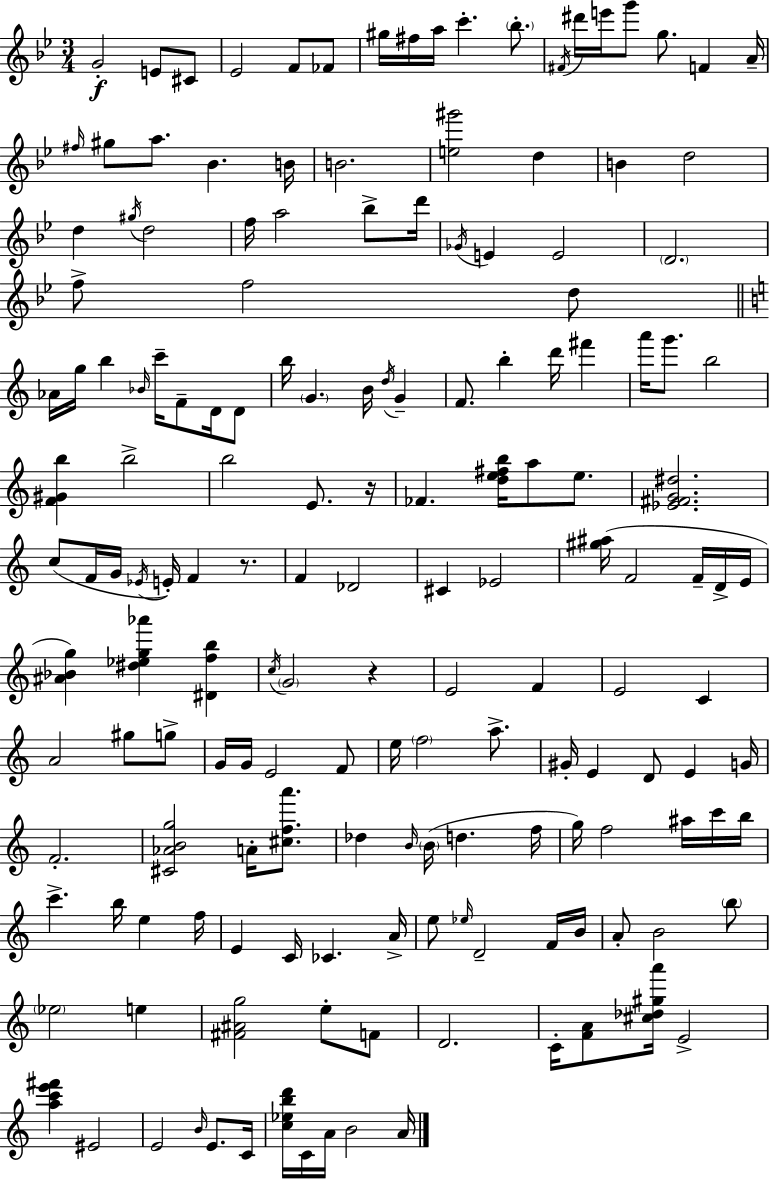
{
  \clef treble
  \numericTimeSignature
  \time 3/4
  \key bes \major
  g'2-.\f e'8 cis'8 | ees'2 f'8 fes'8 | gis''16 fis''16 a''16 c'''4.-. \parenthesize bes''8.-. | \acciaccatura { fis'16 } dis'''16 e'''16 g'''8 g''8. f'4 a'16-- | \break \grace { fis''16 } gis''8 a''8. bes'4. b'16 | b'2. | <e'' gis'''>2 d''4 | b'4 d''2 | \break d''4 \acciaccatura { gis''16 } d''2 | f''16 a''2 bes''8-> d'''16 | \acciaccatura { ges'16 } e'4 e'2 | \parenthesize d'2. | \break f''8-> f''2 d''8 | \bar "||" \break \key a \minor aes'16 g''16 b''4 \grace { bes'16 } c'''16-- f'8-- d'16 d'8 | b''16 \parenthesize g'4. b'16 \acciaccatura { d''16 } g'4-- | f'8. b''4-. d'''16 fis'''4 | a'''16 g'''8. b''2 | \break <f' gis' b''>4 b''2-> | b''2 e'8. r16 | fes'4. <d'' e'' fis'' b''>16 a''8 e''8. | <ees' fis' g' dis''>2. | \break c''8( f'16 g'16 \acciaccatura { ees'16 }) e'16-. f'4 r8. | f'4 des'2 | cis'4 ees'2 | <gis'' ais''>16( f'2 f'16-- d'16-> e'16 | \break <ais' bes' g''>4) <dis'' ees'' g'' aes'''>4 <dis' f'' b''>4 | \acciaccatura { c''16 } \parenthesize g'2 r4 | e'2 f'4 | e'2 c'4 | \break a'2 gis''8 g''8-> | g'16 g'16 e'2 f'8 | e''16 \parenthesize f''2 a''8.-> | gis'16-. e'4 d'8 e'4 g'16 | \break f'2.-. | <cis' aes' b' g''>2 a'16-. <cis'' f'' a'''>8. | des''4 \grace { b'16 } \parenthesize b'16( d''4. f''16 | g''16) f''2 ais''16 c'''16 b''16 | \break c'''4.-> b''16 e''4 f''16 | e'4 c'16 ces'4. a'16-> | e''8 \grace { ees''16 } d'2-- f'16 b'16 | a'8-. b'2 \parenthesize b''8 | \break \parenthesize ees''2 e''4 | <fis' ais' g''>2 e''8-. f'8 | d'2. | c'16-. <f' a'>8 <cis'' des'' gis'' a'''>16 e'2-> | \break <a'' c''' e''' fis'''>4 eis'2 | e'2 \grace { b'16 } e'8. c'16 | <c'' ees'' b'' d'''>16 c'16 a'16 b'2 a'16 | \bar "|."
}